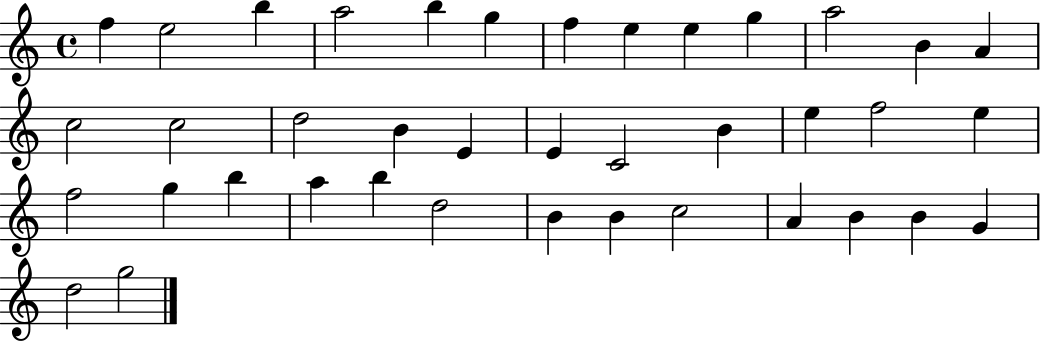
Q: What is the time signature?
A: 4/4